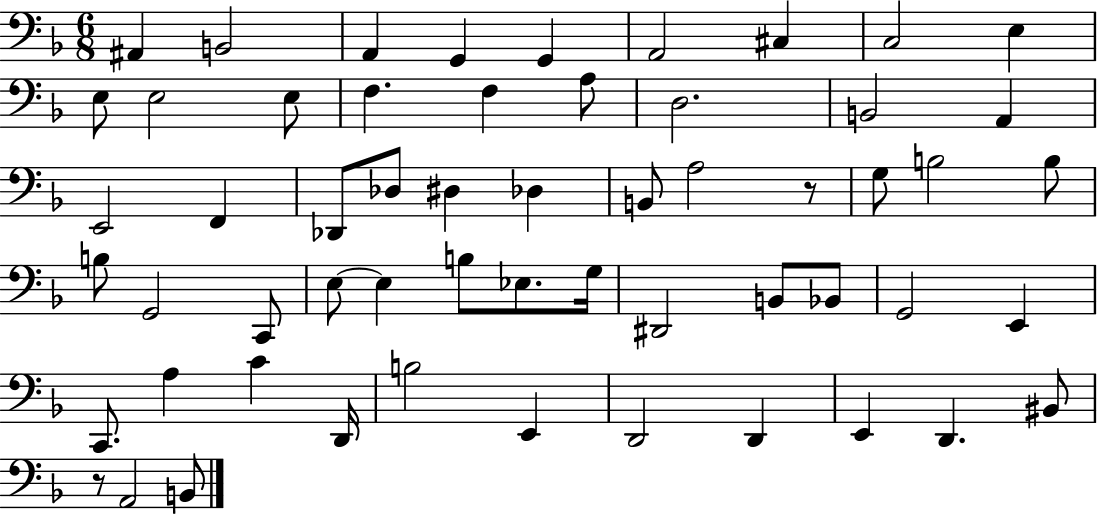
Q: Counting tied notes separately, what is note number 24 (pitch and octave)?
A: Db3